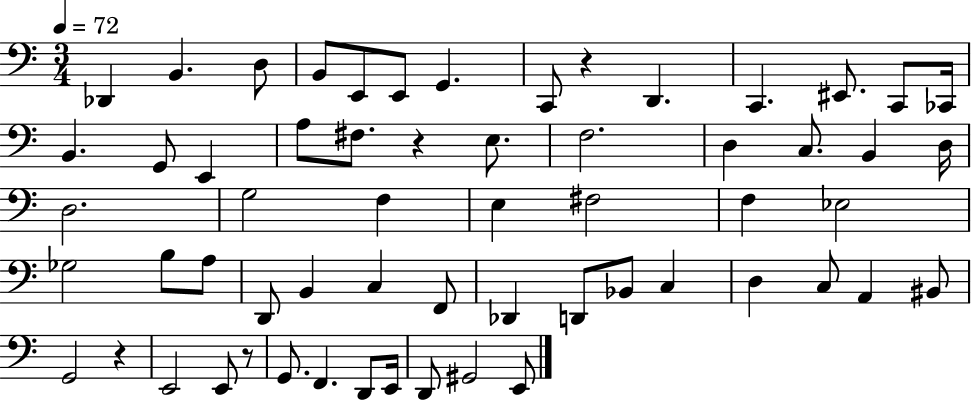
Db2/q B2/q. D3/e B2/e E2/e E2/e G2/q. C2/e R/q D2/q. C2/q. E#2/e. C2/e Cb2/s B2/q. G2/e E2/q A3/e F#3/e. R/q E3/e. F3/h. D3/q C3/e. B2/q D3/s D3/h. G3/h F3/q E3/q F#3/h F3/q Eb3/h Gb3/h B3/e A3/e D2/e B2/q C3/q F2/e Db2/q D2/e Bb2/e C3/q D3/q C3/e A2/q B#2/e G2/h R/q E2/h E2/e R/e G2/e. F2/q. D2/e E2/s D2/e G#2/h E2/e